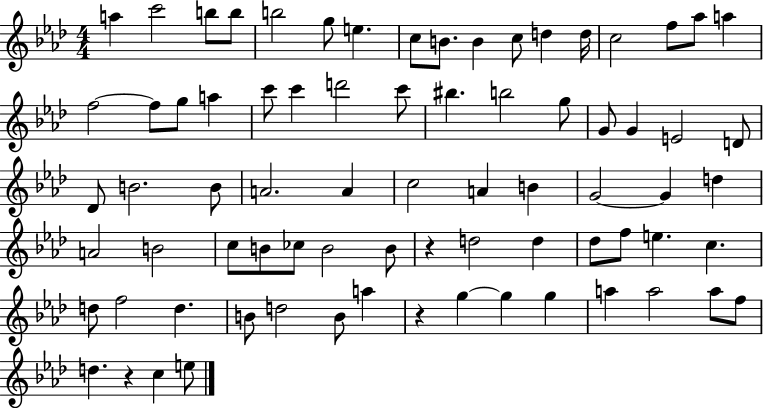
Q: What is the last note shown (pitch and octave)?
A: E5